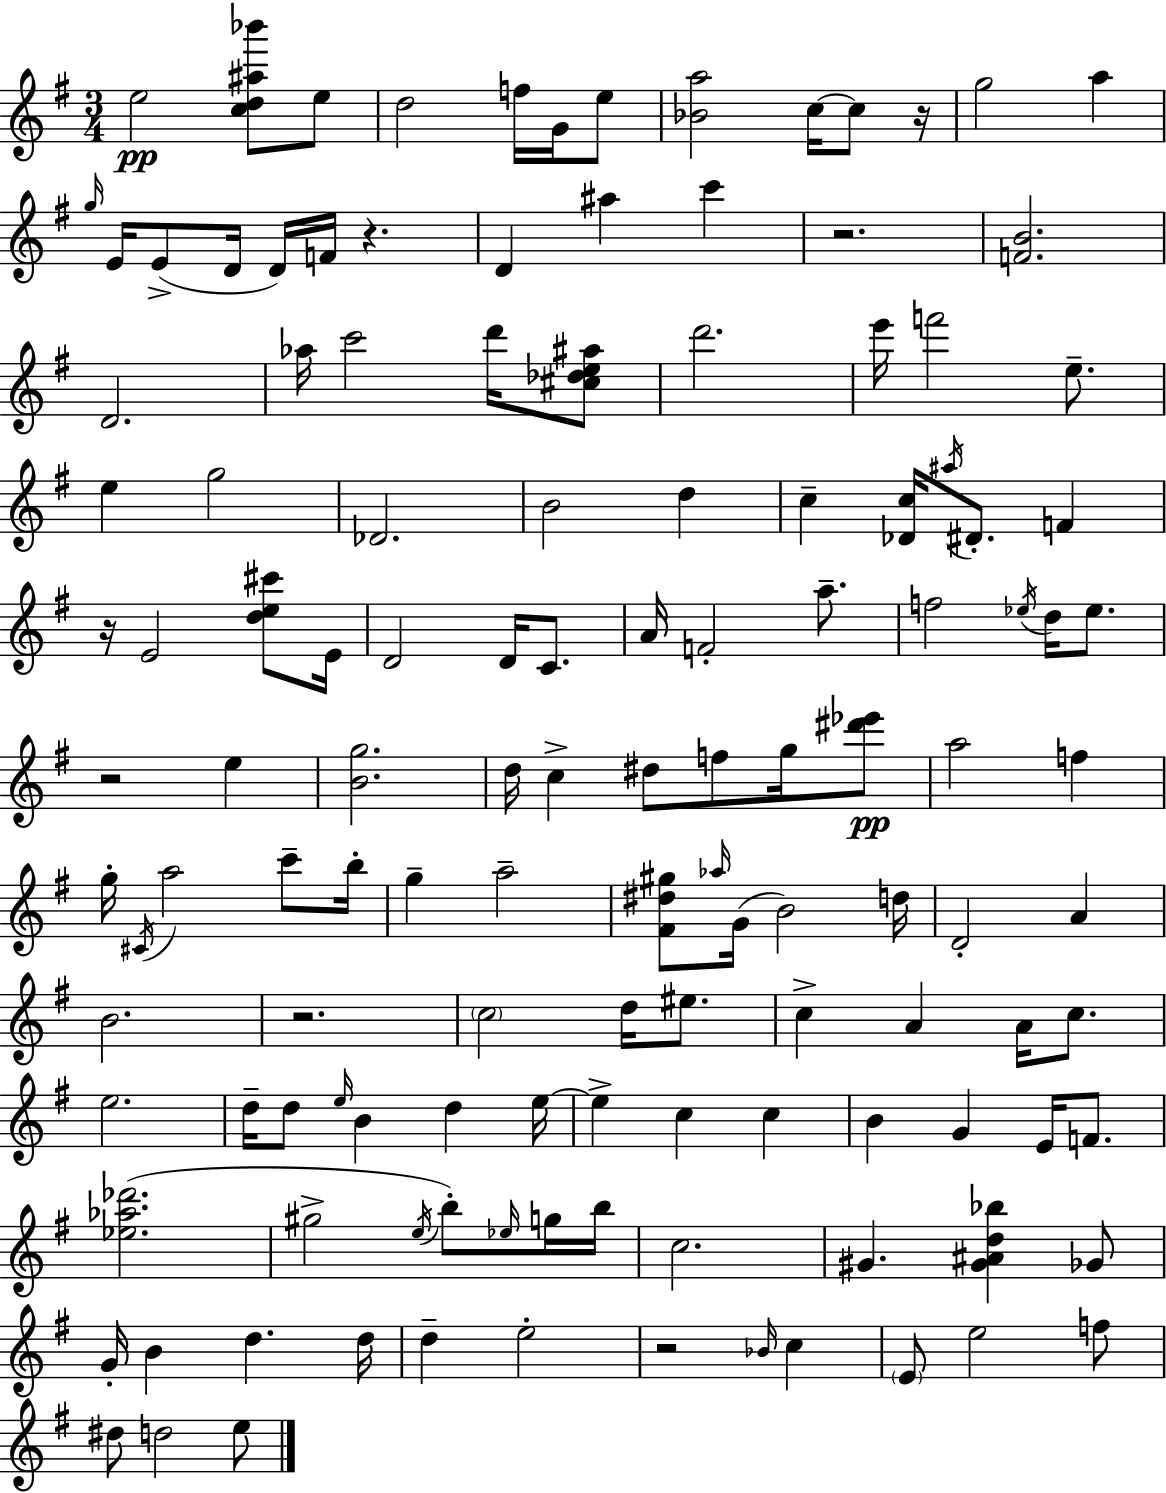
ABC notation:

X:1
T:
M:3/4
L:1/8
K:Em
!pp!e4 [cd^a_b'] e | d4 =f/2 G/2 e | [_Ba]4 c/2- c z/2 | g4 a2 |
{g/2} E/2 (!accent!E D/2 D/2) =F/2 z3 | D2 ^a2 c'2 | z6 | [=FB]6 |
D6 | _a/2 c'4 d'/2 [^c_de^a] | d'6 | e'/2 =f'4 !tenuto!e3/2 |
e2 g4 | _D6 | B4 d2 | !tenuto!c2 [_Dc]/2 {/^a/2} .^D3/2 =F2 |
z/2 E4 [de^c'] E/2 | D4 D/2 C3/2 | A/2 .=F4 !tenuto!a3/2 | =f4 {/_e/2} d/2 _e3/2 |
z4 e2 | [Bg]6 | d/2 !accent!c2 ^d =f g/2 !pp![^d'_e'] | a4 =f2 |
.g/2 {/^C/2} a4 !tenuto!=c' .b/2 | !tenuto!g2 !tenuto!a4 | [F^d^g] {_a/2} (=G/2 B4) =d/2 | .D4 A2 |
B6 | z6 | c4 d/2 ^e3/2 | !accent!c2 A2 A/2 c3/2 |
e6 | !tenuto!d/2 d {e/2} B2 d2 e/2- | !accent!e2 c2 c2 | B2 G2 E/2 =F3/2 |
([_e_a_d']6 | !accent!^g4 {/e/2} .b) {_e/2} =g/2 b/2 | c6 | ^G3 [^G^Ad_b]2 _G |
.G/2 B2 d3 d/2 | !tenuto!d2 .e4 | z4 {_B/2} c2 | E e4 =f |
^d =d4 e |]